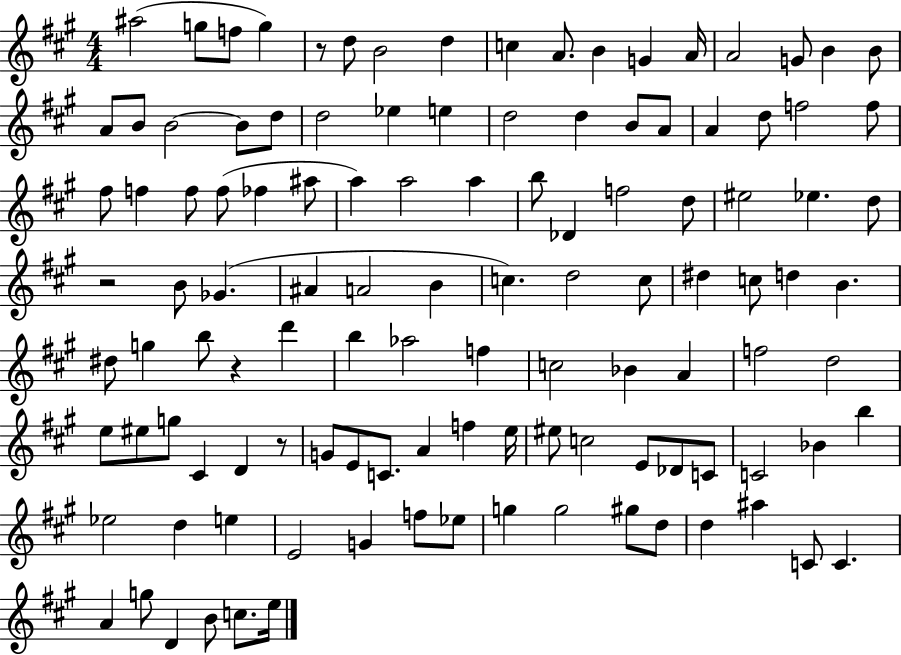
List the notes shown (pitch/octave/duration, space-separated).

A#5/h G5/e F5/e G5/q R/e D5/e B4/h D5/q C5/q A4/e. B4/q G4/q A4/s A4/h G4/e B4/q B4/e A4/e B4/e B4/h B4/e D5/e D5/h Eb5/q E5/q D5/h D5/q B4/e A4/e A4/q D5/e F5/h F5/e F#5/e F5/q F5/e F5/e Fb5/q A#5/e A5/q A5/h A5/q B5/e Db4/q F5/h D5/e E#5/h Eb5/q. D5/e R/h B4/e Gb4/q. A#4/q A4/h B4/q C5/q. D5/h C5/e D#5/q C5/e D5/q B4/q. D#5/e G5/q B5/e R/q D6/q B5/q Ab5/h F5/q C5/h Bb4/q A4/q F5/h D5/h E5/e E#5/e G5/e C#4/q D4/q R/e G4/e E4/e C4/e. A4/q F5/q E5/s E#5/e C5/h E4/e Db4/e C4/e C4/h Bb4/q B5/q Eb5/h D5/q E5/q E4/h G4/q F5/e Eb5/e G5/q G5/h G#5/e D5/e D5/q A#5/q C4/e C4/q. A4/q G5/e D4/q B4/e C5/e. E5/s